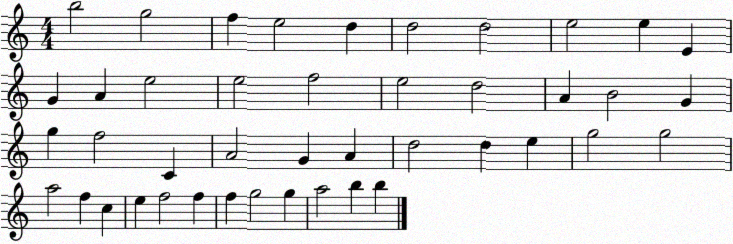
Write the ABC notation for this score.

X:1
T:
M:4/4
L:1/8
K:C
b4 g4 | f2 e4 d2 | d4 d4 | e4 e2 E2 |
G2 A2 e4 | e4 f4 | e4 d4 | A2 B4 G2 |
g2 f4 C2 | A4 G2 A2 | d4 d2 e2 | g4 g4 |
a4 f2 c2 | e2 f4 f2 | f2 g4 g2 | a4 b2 b2 |]